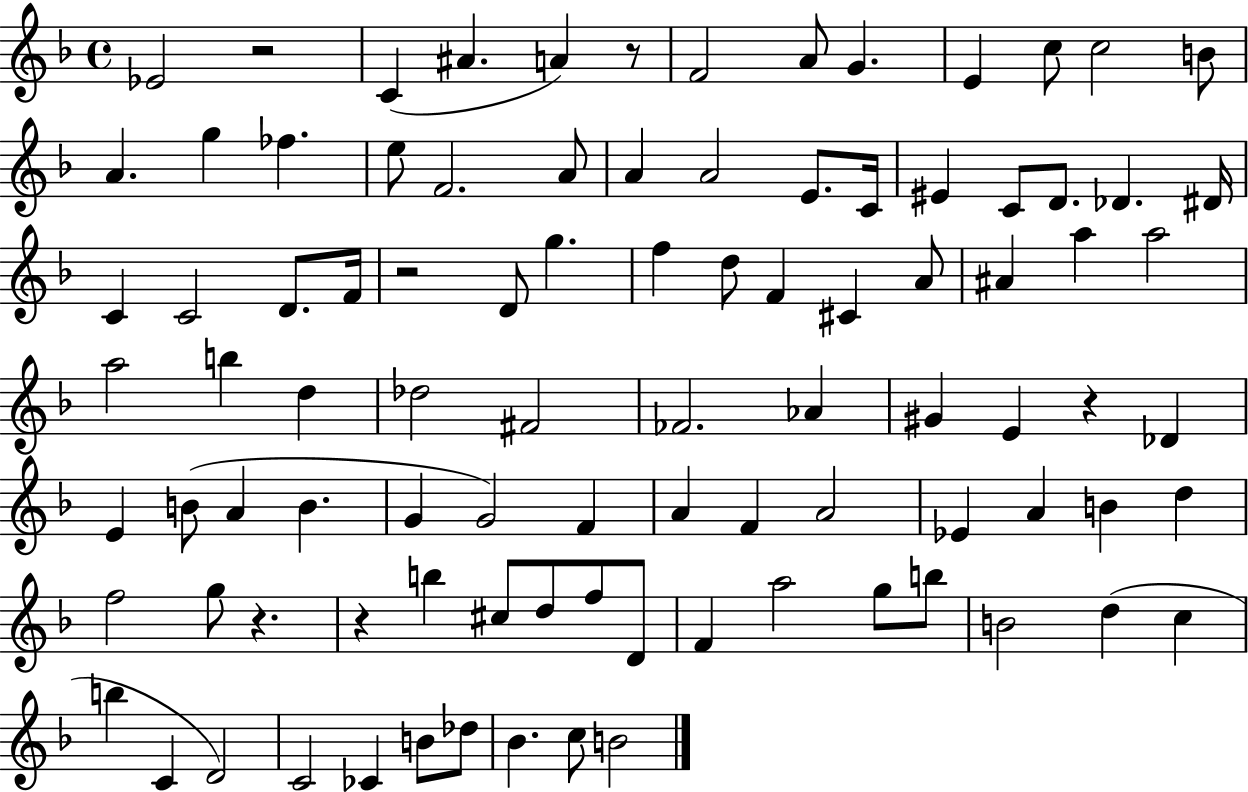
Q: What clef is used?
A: treble